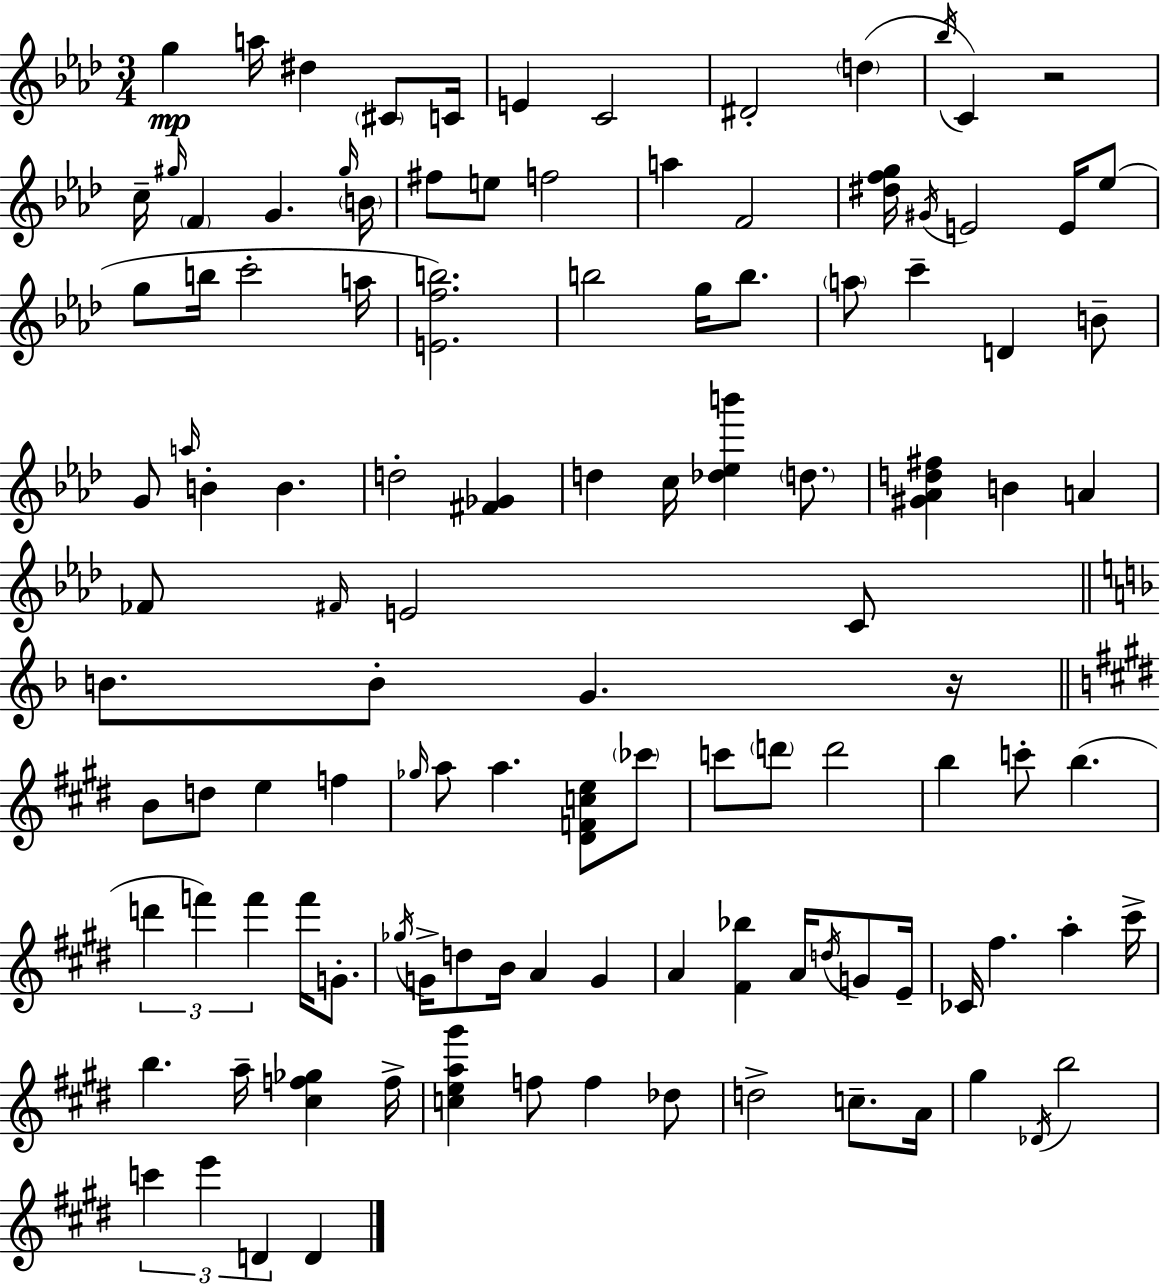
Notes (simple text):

G5/q A5/s D#5/q C#4/e C4/s E4/q C4/h D#4/h D5/q {Bb5/s} C4/q R/h C5/s {G#5/s} F4/q G4/q. {G#5/s} B4/s F#5/e E5/e F5/h A5/q F4/h [D#5,F5,G5]/s {G#4/s} E4/h E4/s Eb5/e G5/e B5/s C6/h A5/s [E4,F5,B5]/h. B5/h G5/s B5/e. A5/e C6/q D4/q B4/e G4/e {A5/s} B4/q B4/q. D5/h [F#4,Gb4]/q D5/q C5/s [Db5,Eb5,B6]/q D5/e. [G#4,Ab4,D5,F#5]/q B4/q A4/q Fb4/e {F#4/s} E4/h C4/e B4/e. B4/e G4/q. R/s B4/e D5/e E5/q F5/q {Gb5/s} A5/e A5/q. [D#4,F4,C5,E5]/e Cb6/e C6/e D6/e D6/h B5/q C6/e B5/q. 3(D6/q F6/q F6/q) F6/s G4/e. {Gb5/s} G4/s D5/e B4/s A4/q G4/q A4/q [F#4,Bb5]/q A4/s {D5/s} G4/e E4/s Cb4/s F#5/q. A5/q C#6/s B5/q. A5/s [C#5,F5,Gb5]/q F5/s [C5,E5,A5,G#6]/q F5/e F5/q Db5/e D5/h C5/e. A4/s G#5/q {Db4/s} B5/h 3(C6/q E6/q D4/q) D4/q